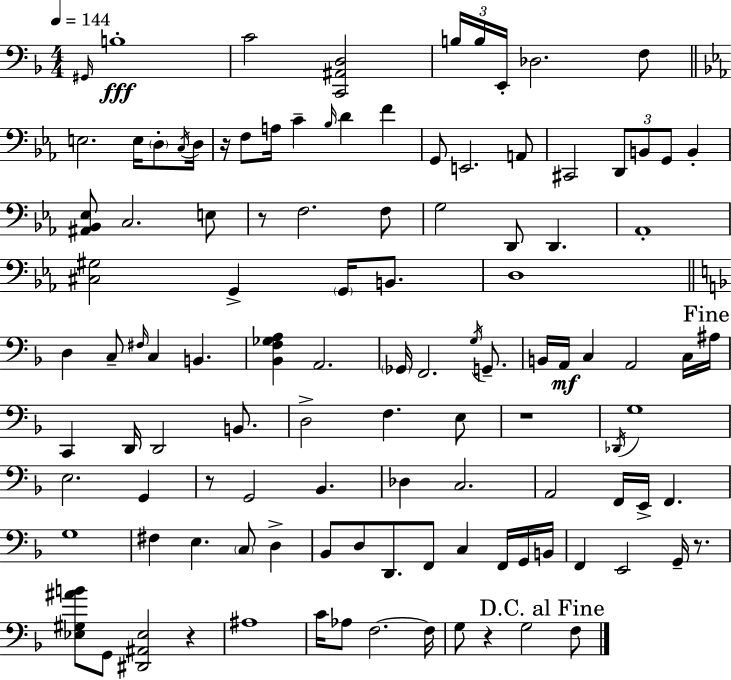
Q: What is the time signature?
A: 4/4